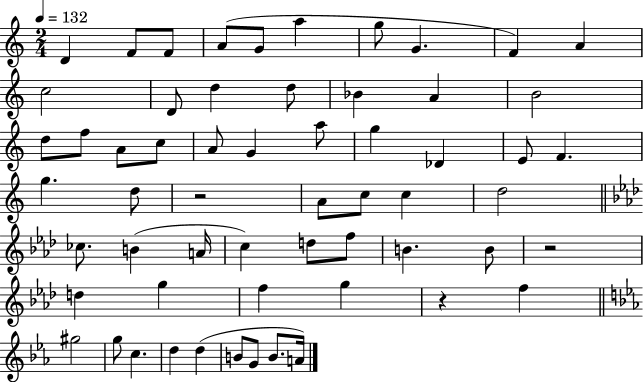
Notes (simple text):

D4/q F4/e F4/e A4/e G4/e A5/q G5/e G4/q. F4/q A4/q C5/h D4/e D5/q D5/e Bb4/q A4/q B4/h D5/e F5/e A4/e C5/e A4/e G4/q A5/e G5/q Db4/q E4/e F4/q. G5/q. D5/e R/h A4/e C5/e C5/q D5/h Cb5/e. B4/q A4/s C5/q D5/e F5/e B4/q. B4/e R/h D5/q G5/q F5/q G5/q R/q F5/q G#5/h G5/e C5/q. D5/q D5/q B4/e G4/e B4/e. A4/s